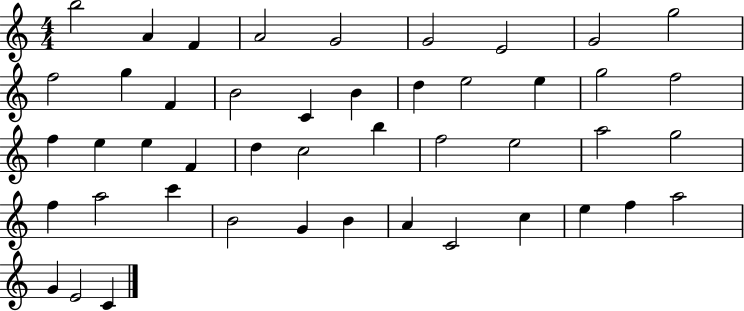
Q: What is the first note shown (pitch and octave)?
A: B5